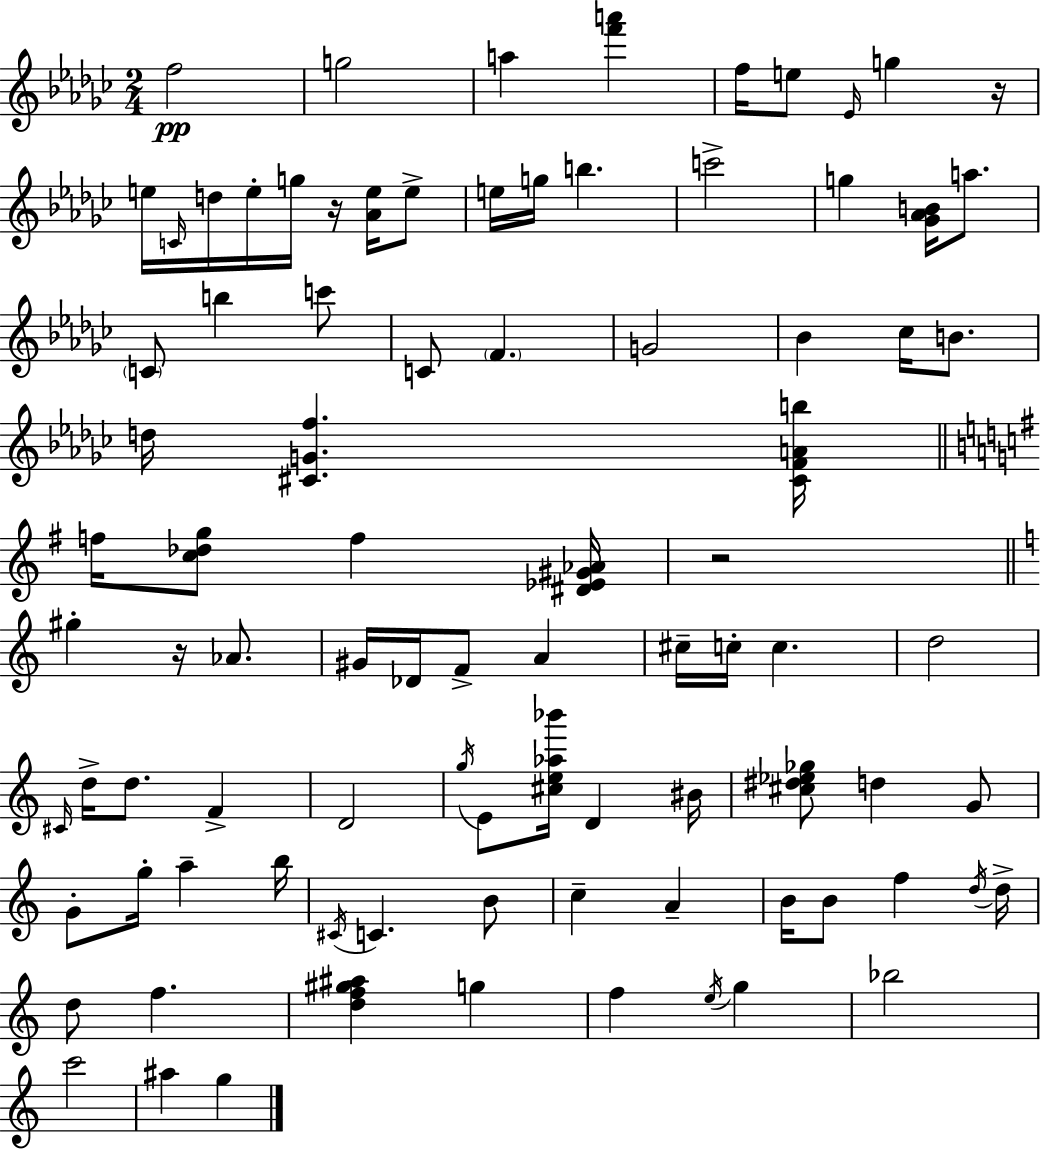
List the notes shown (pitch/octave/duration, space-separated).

F5/h G5/h A5/q [F6,A6]/q F5/s E5/e {Eb4/s} G5/q R/s E5/s {C4/s} D5/s E5/s G5/s R/s [Ab4,E5]/s E5/e E5/s G5/s B5/q. C6/h G5/q [Gb4,Ab4,B4]/s A5/e. C4/e B5/q C6/e C4/e F4/q. G4/h Bb4/q Cb5/s B4/e. D5/s [C#4,G4,F5]/q. [C#4,F4,A4,B5]/s F5/s [C5,Db5,G5]/e F5/q [D#4,Eb4,G#4,Ab4]/s R/h G#5/q R/s Ab4/e. G#4/s Db4/s F4/e A4/q C#5/s C5/s C5/q. D5/h {C#4/s} D5/s D5/e. F4/q D4/h {G5/s} E4/e [C#5,E5,Ab5,Bb6]/s D4/q B#4/s [C#5,D#5,Eb5,Gb5]/e D5/q G4/e G4/e G5/s A5/q B5/s {C#4/s} C4/q. B4/e C5/q A4/q B4/s B4/e F5/q {D5/s} D5/s D5/e F5/q. [D5,F5,G#5,A#5]/q G5/q F5/q {E5/s} G5/q Bb5/h C6/h A#5/q G5/q